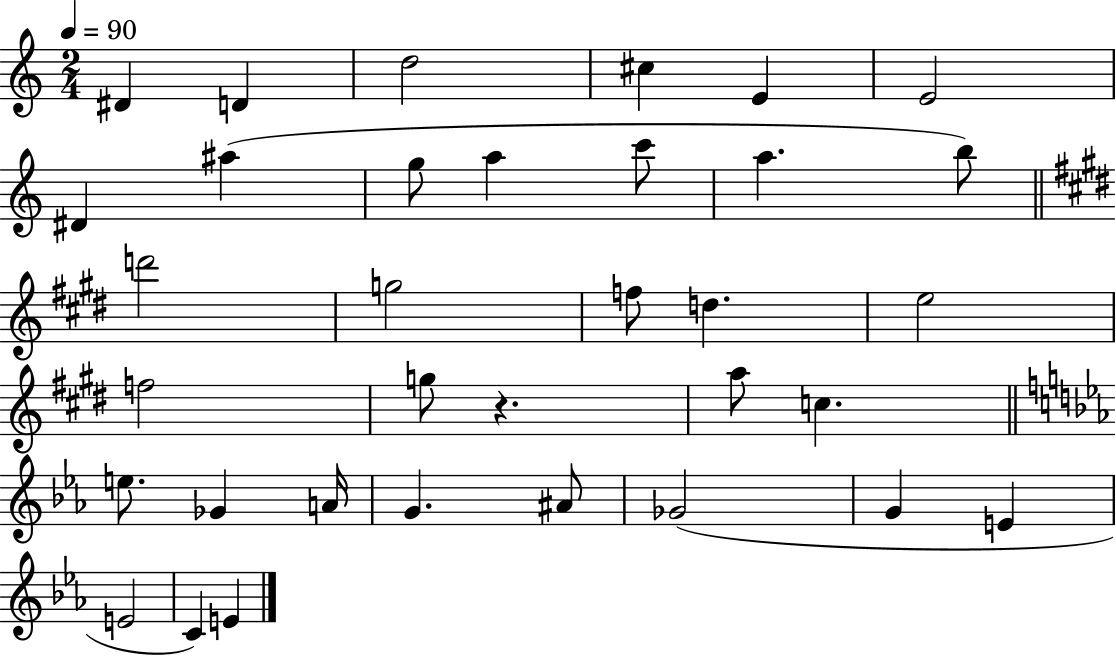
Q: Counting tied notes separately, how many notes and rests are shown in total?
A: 34